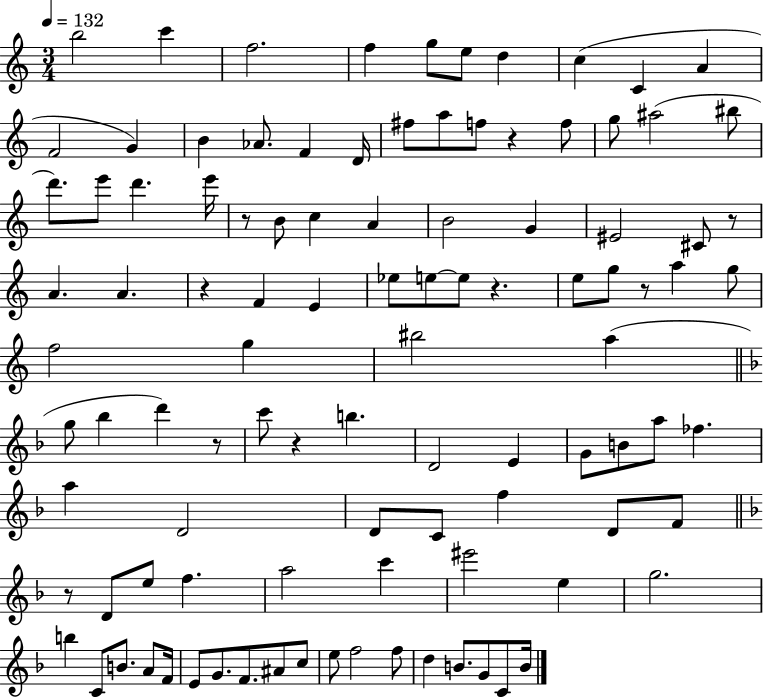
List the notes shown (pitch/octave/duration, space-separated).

B5/h C6/q F5/h. F5/q G5/e E5/e D5/q C5/q C4/q A4/q F4/h G4/q B4/q Ab4/e. F4/q D4/s F#5/e A5/e F5/e R/q F5/e G5/e A#5/h B#5/e D6/e. E6/e D6/q. E6/s R/e B4/e C5/q A4/q B4/h G4/q E#4/h C#4/e R/e A4/q. A4/q. R/q F4/q E4/q Eb5/e E5/e E5/e R/q. E5/e G5/e R/e A5/q G5/e F5/h G5/q B#5/h A5/q G5/e Bb5/q D6/q R/e C6/e R/q B5/q. D4/h E4/q G4/e B4/e A5/e Fb5/q. A5/q D4/h D4/e C4/e F5/q D4/e F4/e R/e D4/e E5/e F5/q. A5/h C6/q E#6/h E5/q G5/h. B5/q C4/e B4/e. A4/e F4/s E4/e G4/e. F4/e. A#4/e C5/e E5/e F5/h F5/e D5/q B4/e. G4/e C4/e B4/s